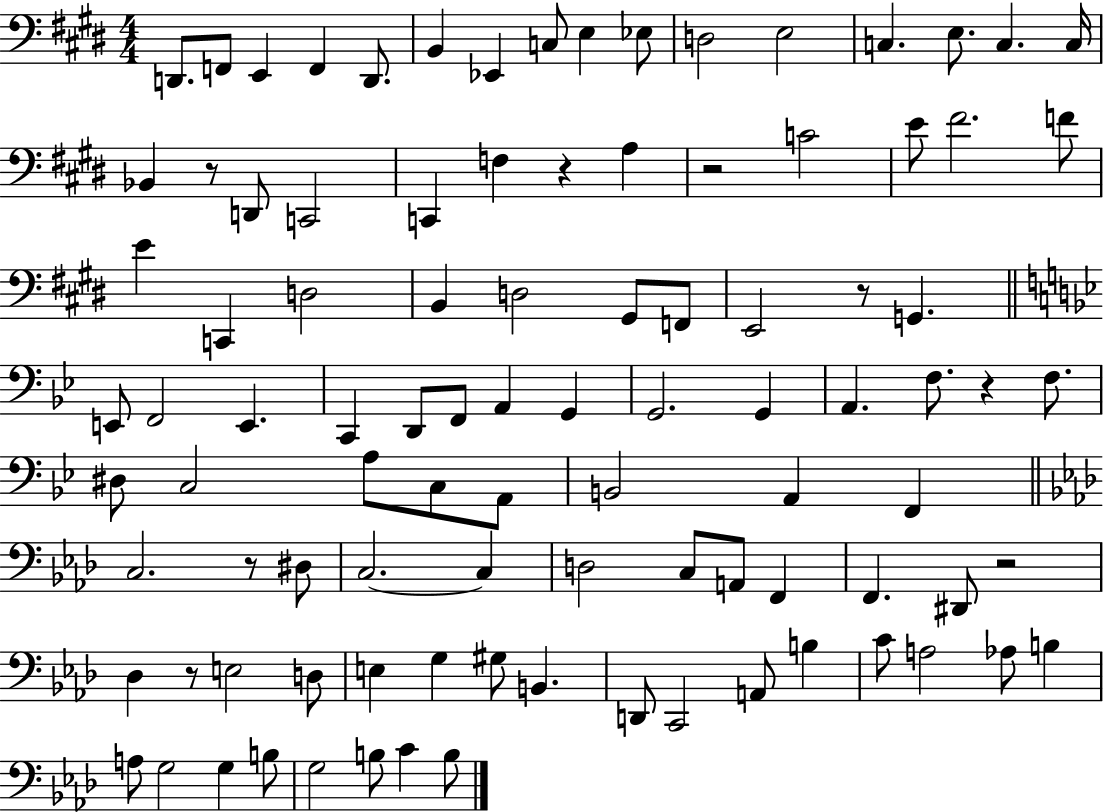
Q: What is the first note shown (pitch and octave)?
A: D2